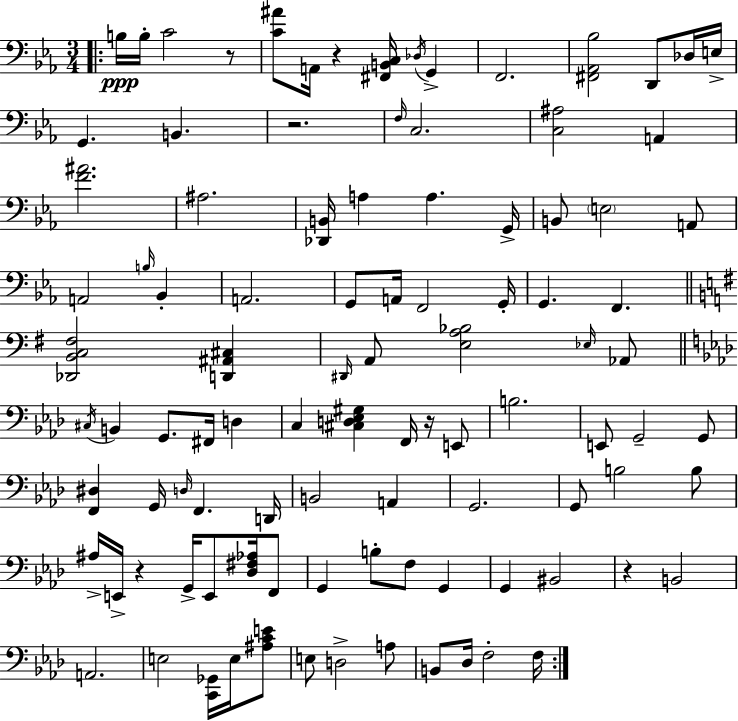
B3/s B3/s C4/h R/e [C4,A#4]/e A2/s R/q [F#2,B2,C3]/s {Db3/s} G2/q F2/h. [F#2,Ab2,Bb3]/h D2/e Db3/s E3/s G2/q. B2/q. R/h. {F3/s} C3/h. [C3,A#3]/h A2/q [F4,A#4]/h. A#3/h. [Db2,B2]/s A3/q A3/q. G2/s B2/e E3/h A2/e A2/h {B3/s} Bb2/q A2/h. G2/e A2/s F2/h G2/s G2/q. F2/q. [Db2,B2,C3,F#3]/h [D2,A#2,C#3]/q {D#2/s} A2/e [E3,A3,Bb3]/h {Eb3/s} Ab2/e {C#3/s} B2/q G2/e. F#2/s D3/q C3/q [C#3,D3,Eb3,G#3]/q F2/s R/s E2/e B3/h. E2/e G2/h G2/e [F2,D#3]/q G2/s {D3/s} F2/q. D2/s B2/h A2/q G2/h. G2/e B3/h B3/e A#3/s E2/s R/q G2/s E2/e [Db3,F#3,Ab3]/s F2/e G2/q B3/e F3/e G2/q G2/q B#2/h R/q B2/h A2/h. E3/h [C2,Gb2]/s E3/s [A#3,C4,E4]/e E3/e D3/h A3/e B2/e Db3/s F3/h F3/s